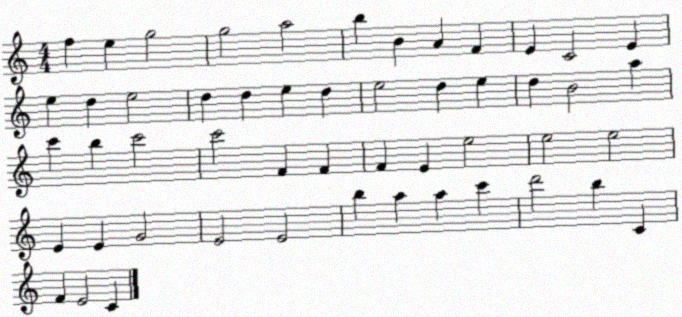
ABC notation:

X:1
T:
M:4/4
L:1/8
K:C
f2 e2 g4 | g4 a4 | b2 B2 A2 F2 | E2 C4 E2 |
e2 d2 e4 | d2 d2 e2 d2 | e4 d2 e2 | d2 B4 a2 |
c'2 b2 c'4 | c'4 F2 F2 | F2 E2 e4 | e4 e4 |
E2 E2 G4 | E4 E4 | b2 a2 a2 c'2 | d'4 b2 C2 |
F2 E4 C2 |]